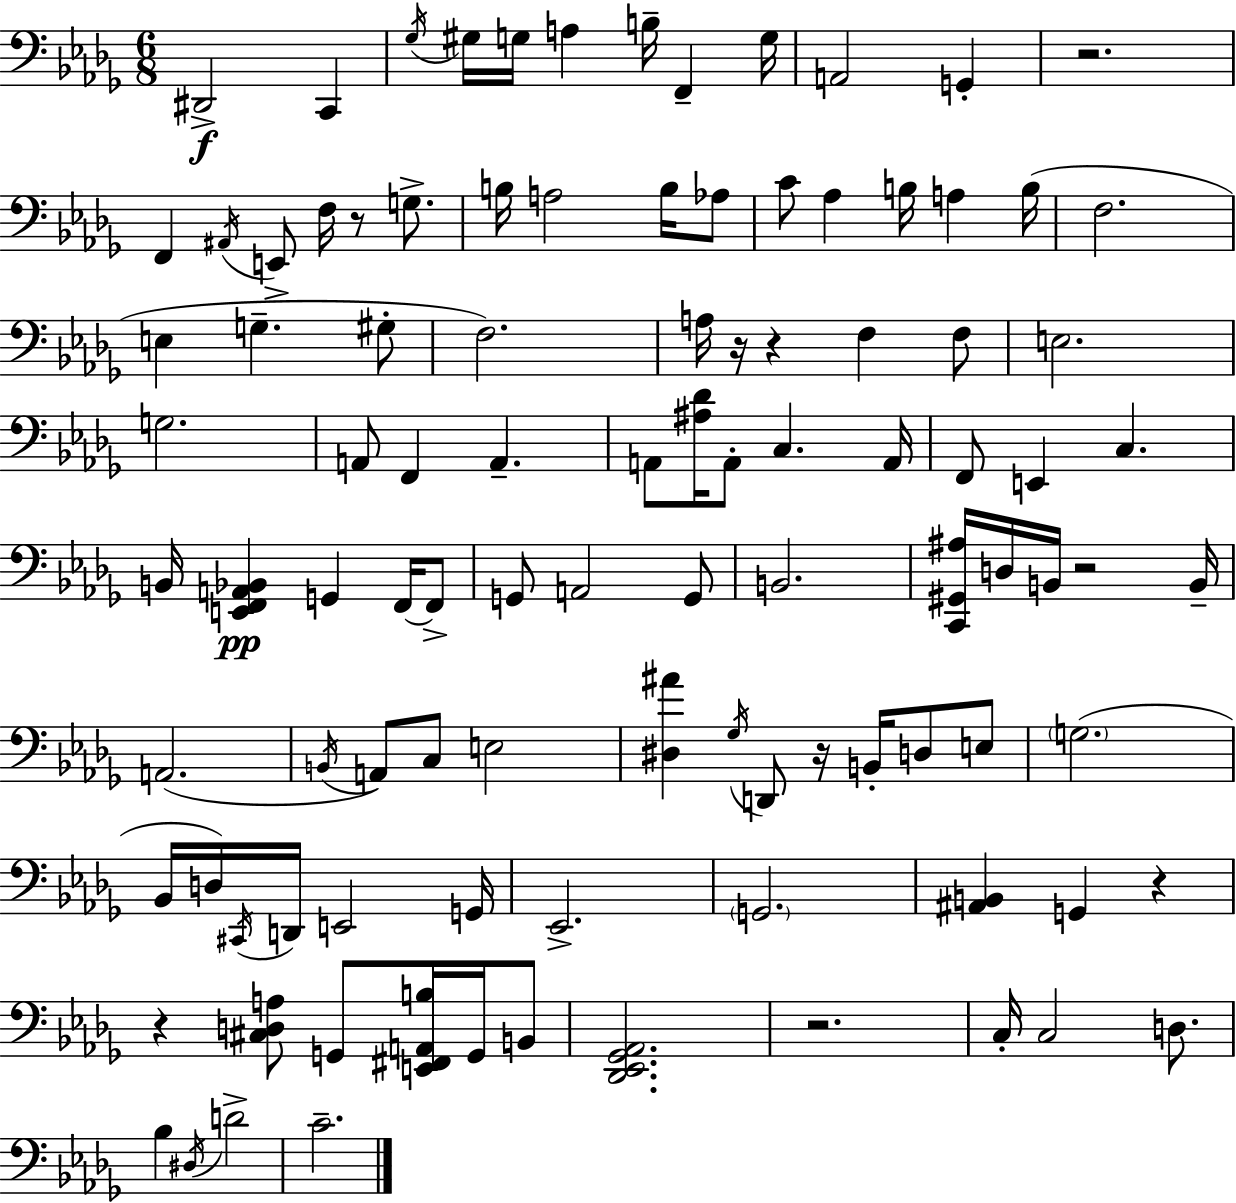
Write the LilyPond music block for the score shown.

{
  \clef bass
  \numericTimeSignature
  \time 6/8
  \key bes \minor
  dis,2->\f c,4 | \acciaccatura { ges16 } gis16 g16 a4 b16-- f,4-- g16 | a,2 g,4-. | r2. | \break f,4 \acciaccatura { ais,16 } e,8-> f16 r8 g8.-> | b16 a2 b16 aes8 | c'8 aes4 b16 a4 b16( | f2. | \break e4 g4.-- gis8-. | f2.) | a16 r16 r4 f4 f8 | e2. | \break g2. | a,8 f,4 a,4.-- | a,8 <ais des'>16 a,8-. c4. a,16 | f,8 e,4 c4. | \break b,16 <e, f, a, bes,>4\pp g,4 f,16~ f,8-> | g,8 a,2 g,8 | b,2. | <c, gis, ais>16 d16 b,16 r2 b,16-- | \break a,2.( | \acciaccatura { b,16 } a,8) c8 e2 | <dis ais'>4 \acciaccatura { ges16 } d,8 r16 b,16-. d8 e8 | \parenthesize g2.( | \break bes,16 d16) \acciaccatura { cis,16 } d,16 e,2 g,16 | ees,2.-> | \parenthesize g,2. | <ais, b,>4 g,4 r4 | \break r4 <cis d a>8 g,8 <e, fis, a, b>16 g,16 b,8 | <des, ees, ges, aes,>2. | r2. | c16-. c2 d8. | \break bes4 \acciaccatura { dis16 } d'2-> | c'2.-- | \bar "|."
}